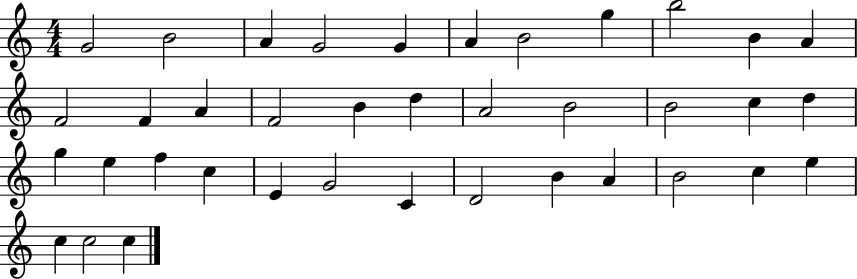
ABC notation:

X:1
T:
M:4/4
L:1/8
K:C
G4 B4 | A2 G4 G2 | A2 B4 g2 | b4 B2 A2 |
F4 F2 A2 | F4 B2 d2 | A4 B4 | B4 c2 d2 |
g2 e2 f2 c2 | E2 G4 C2 | D4 B2 A2 | B4 c2 e2 |
c2 c4 c2 |]